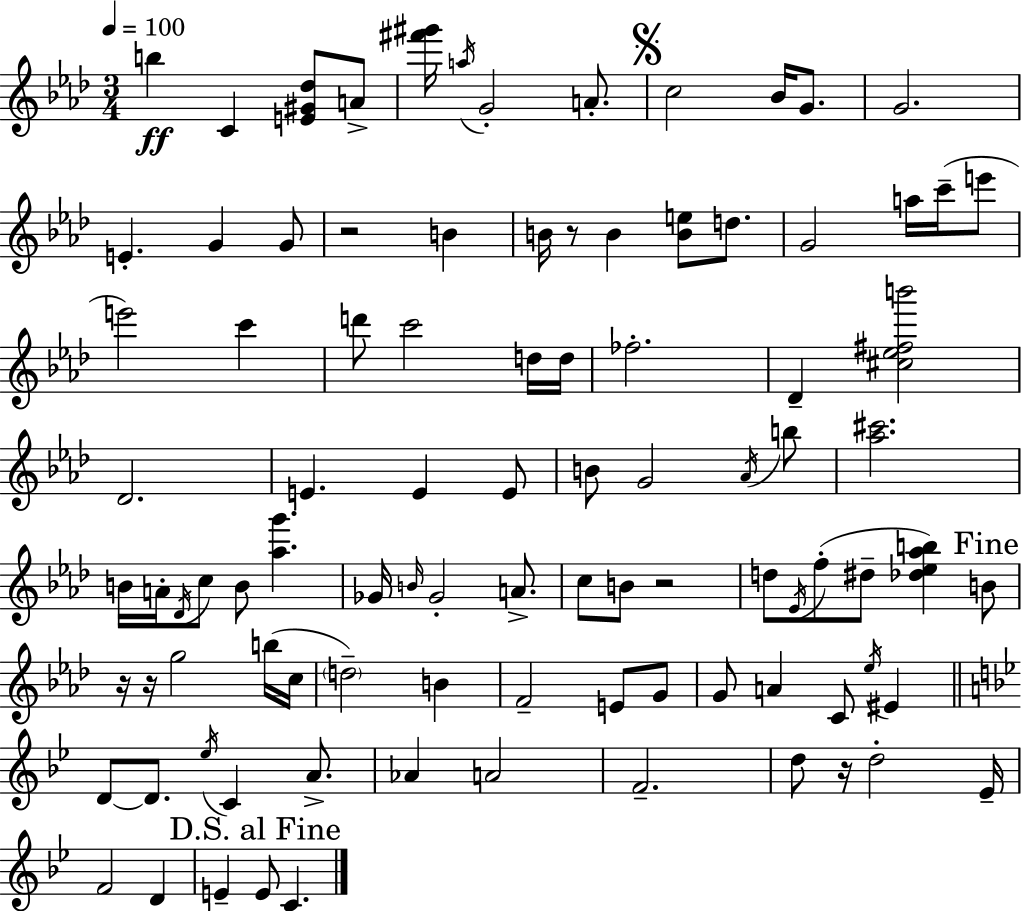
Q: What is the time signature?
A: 3/4